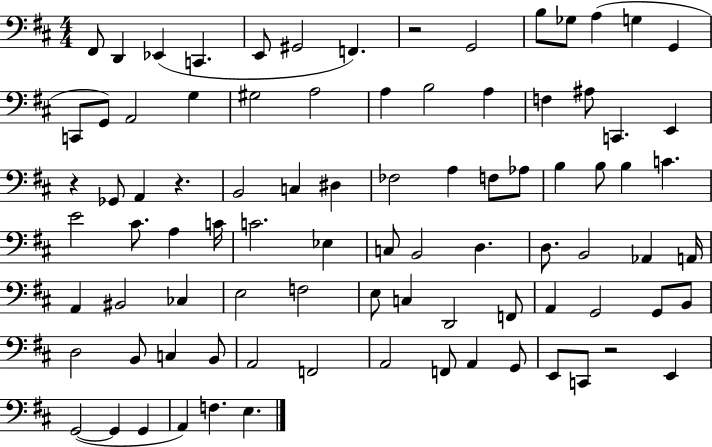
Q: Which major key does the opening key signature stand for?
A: D major